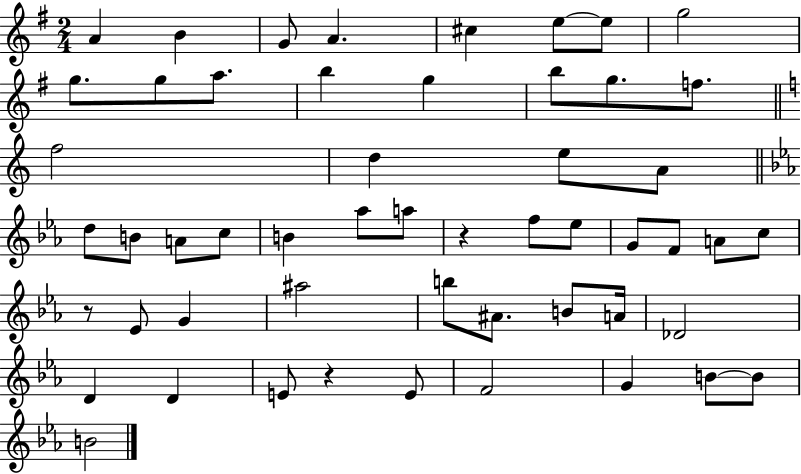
{
  \clef treble
  \numericTimeSignature
  \time 2/4
  \key g \major
  a'4 b'4 | g'8 a'4. | cis''4 e''8~ e''8 | g''2 | \break g''8. g''8 a''8. | b''4 g''4 | b''8 g''8. f''8. | \bar "||" \break \key c \major f''2 | d''4 e''8 a'8 | \bar "||" \break \key c \minor d''8 b'8 a'8 c''8 | b'4 aes''8 a''8 | r4 f''8 ees''8 | g'8 f'8 a'8 c''8 | \break r8 ees'8 g'4 | ais''2 | b''8 ais'8. b'8 a'16 | des'2 | \break d'4 d'4 | e'8 r4 e'8 | f'2 | g'4 b'8~ b'8 | \break b'2 | \bar "|."
}